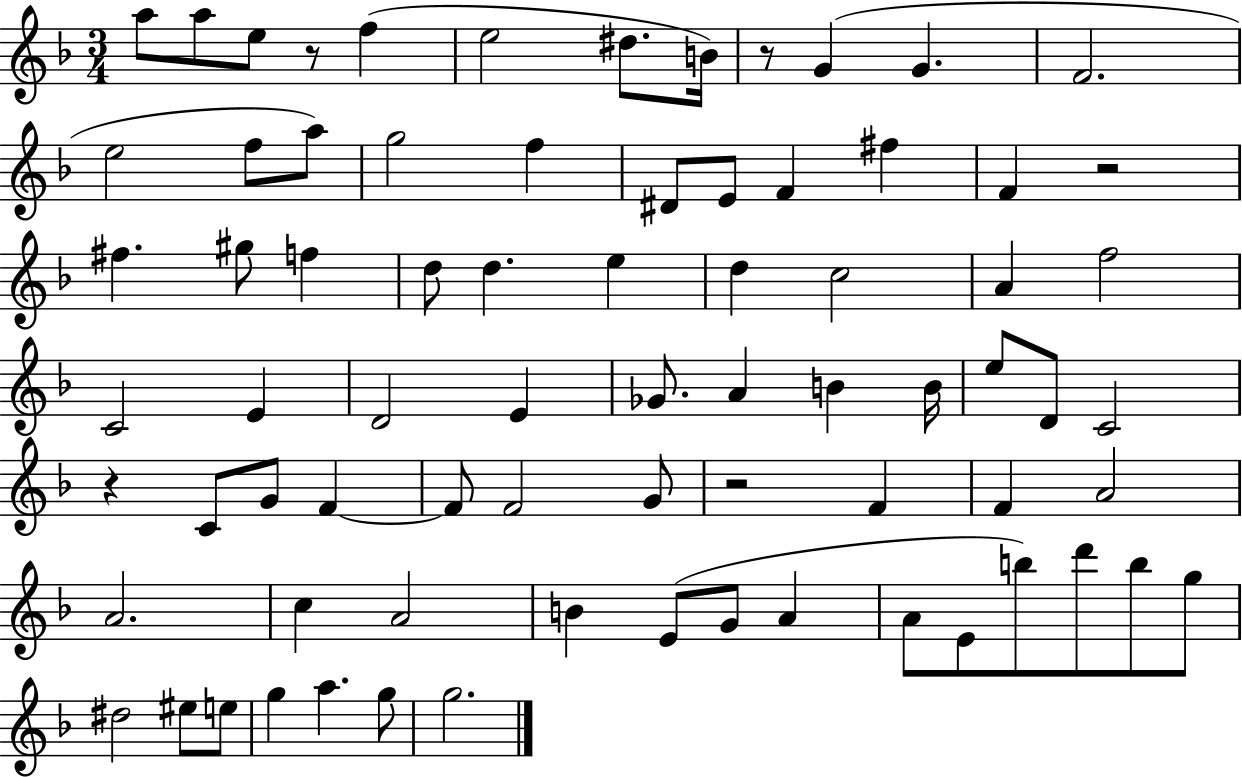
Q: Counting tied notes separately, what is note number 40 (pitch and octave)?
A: D4